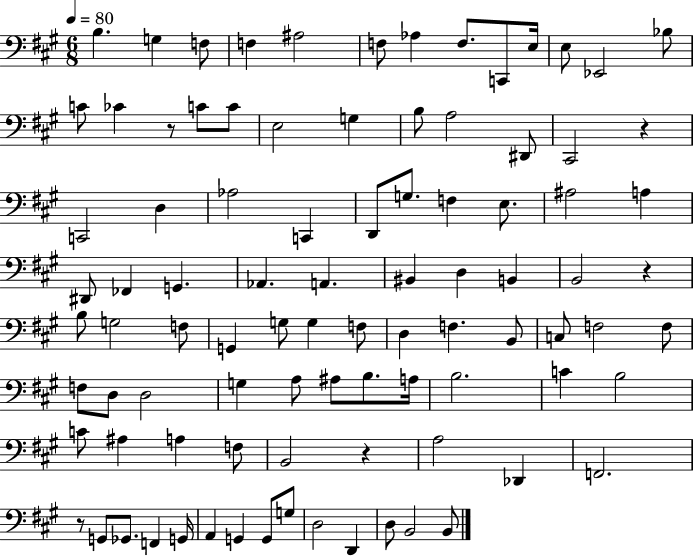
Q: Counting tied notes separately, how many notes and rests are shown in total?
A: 92